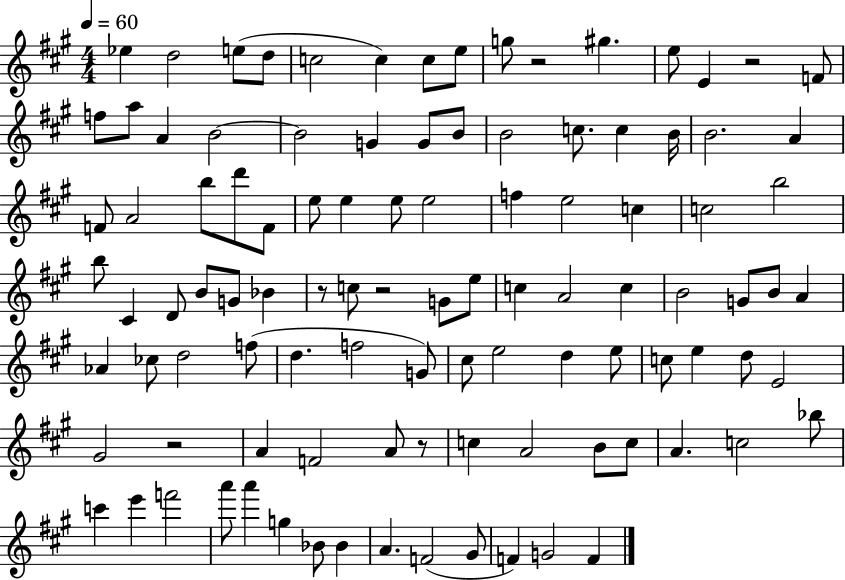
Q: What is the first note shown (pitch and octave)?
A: Eb5